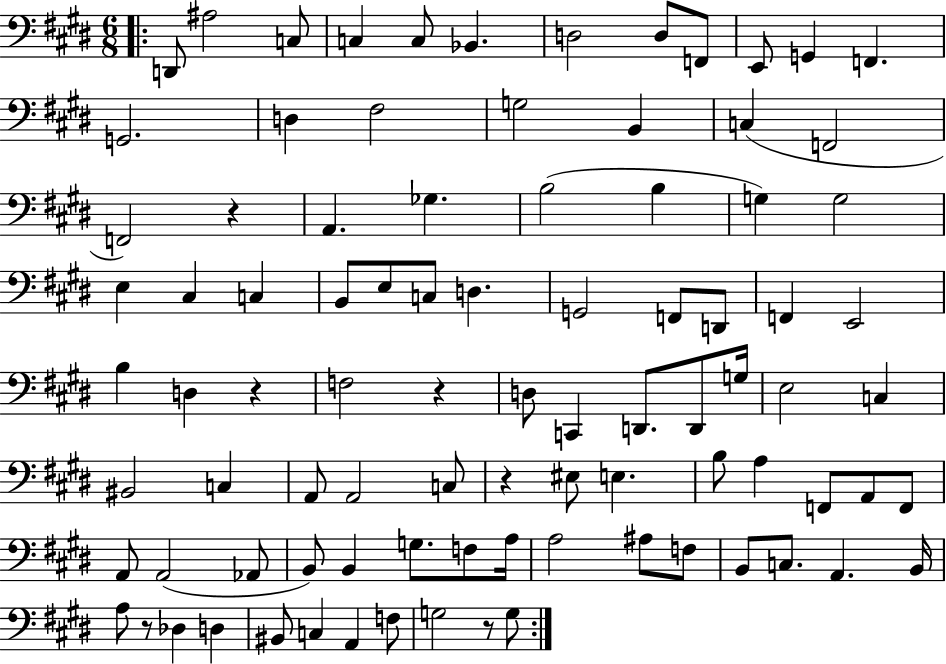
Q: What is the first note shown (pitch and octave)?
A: D2